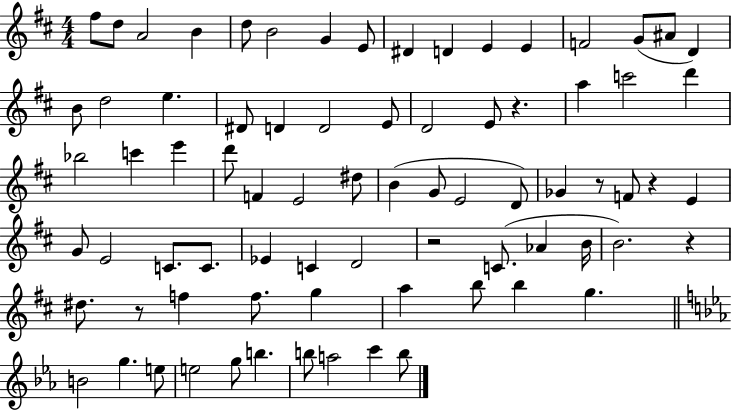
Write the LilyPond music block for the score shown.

{
  \clef treble
  \numericTimeSignature
  \time 4/4
  \key d \major
  fis''8 d''8 a'2 b'4 | d''8 b'2 g'4 e'8 | dis'4 d'4 e'4 e'4 | f'2 g'8( ais'8 d'4) | \break b'8 d''2 e''4. | dis'8 d'4 d'2 e'8 | d'2 e'8 r4. | a''4 c'''2 d'''4 | \break bes''2 c'''4 e'''4 | d'''8 f'4 e'2 dis''8 | b'4( g'8 e'2 d'8) | ges'4 r8 f'8 r4 e'4 | \break g'8 e'2 c'8. c'8. | ees'4 c'4 d'2 | r2 c'8.( aes'4 b'16 | b'2.) r4 | \break dis''8. r8 f''4 f''8. g''4 | a''4 b''8 b''4 g''4. | \bar "||" \break \key ees \major b'2 g''4. e''8 | e''2 g''8 b''4. | b''8 a''2 c'''4 b''8 | \bar "|."
}